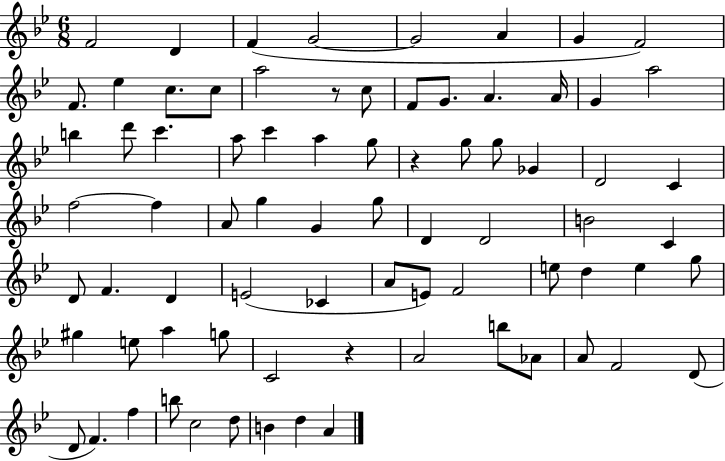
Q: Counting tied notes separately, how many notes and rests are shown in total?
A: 77